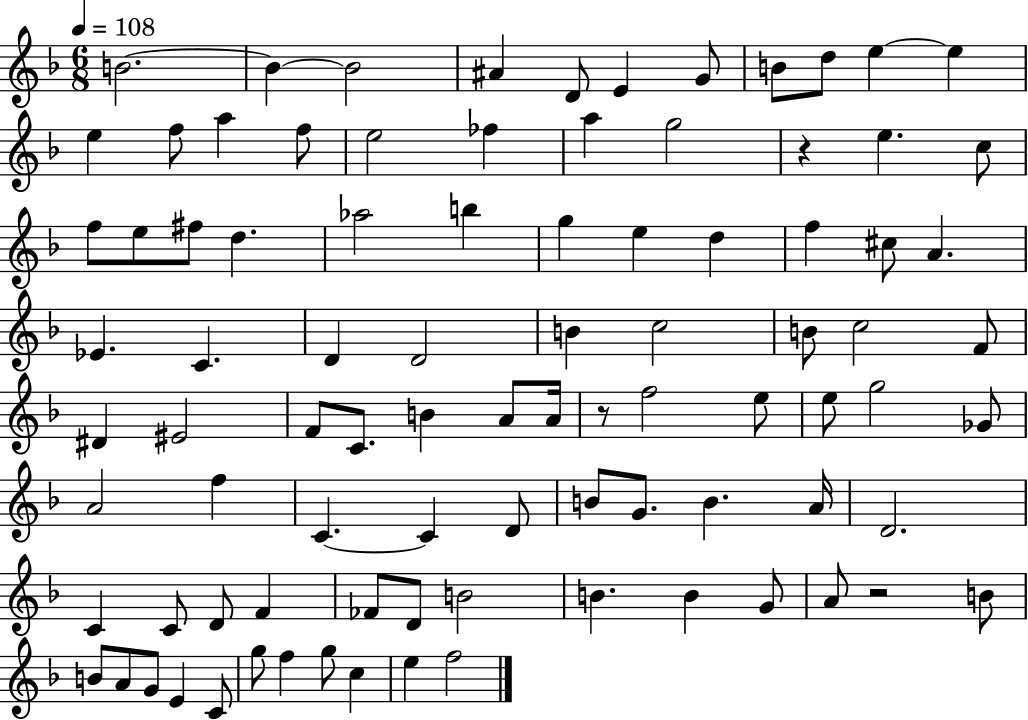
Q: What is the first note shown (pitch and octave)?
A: B4